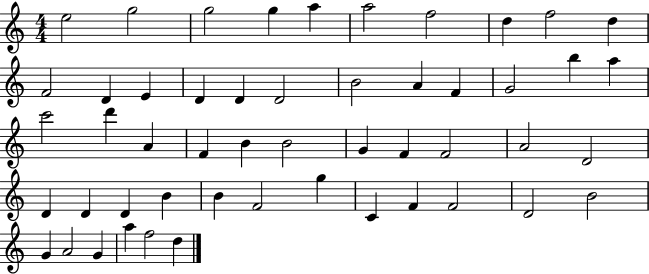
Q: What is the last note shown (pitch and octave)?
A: D5